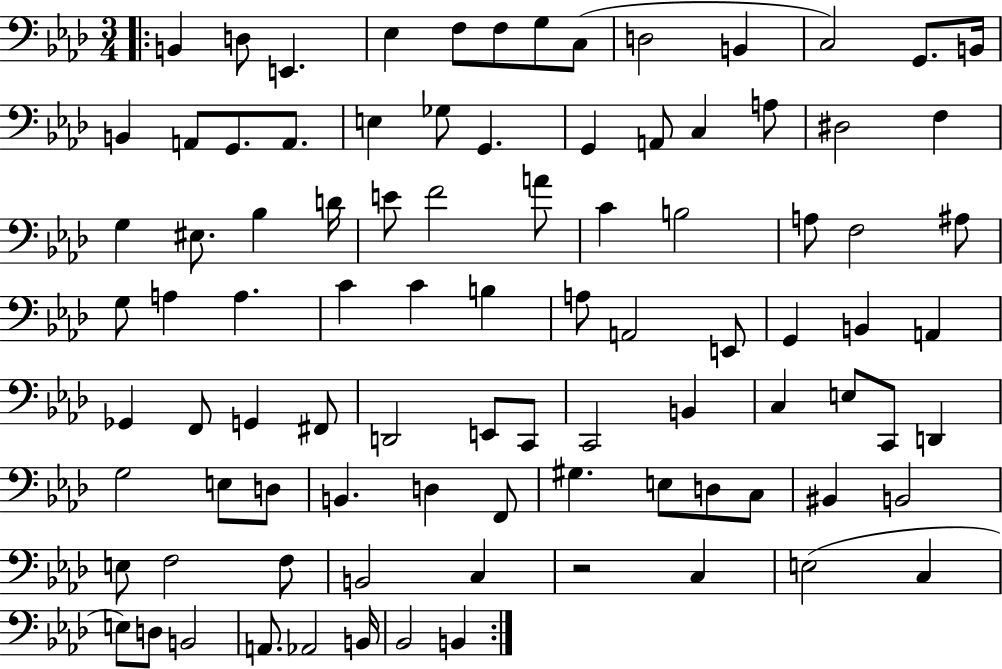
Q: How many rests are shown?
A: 1